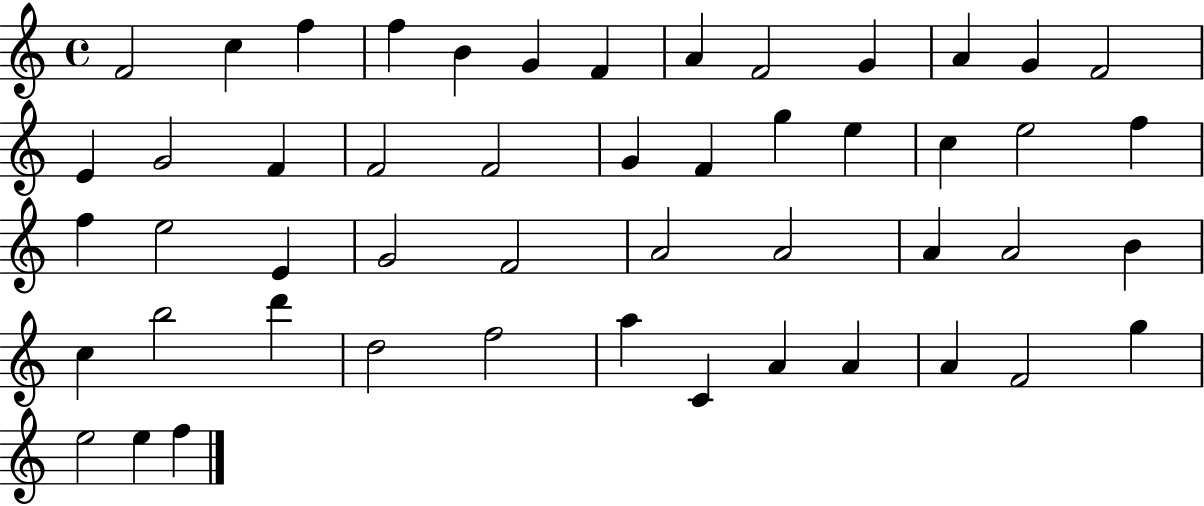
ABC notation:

X:1
T:
M:C
L:1/8
K:C
F4 c2 f2 | f2 B2 G2 F2 | A2 F4 G2 | A2 G2 F4 |
E2 G4 F2 | F4 F4 | G2 F2 g2 e2 | c2 e4 f2 |
f2 e4 E2 | G4 F4 | A4 A4 | A2 A4 B2 |
c2 b4 d'2 | d4 f4 | a2 C2 A2 A2 | A2 F4 g2 |
e4 e2 f2 |]